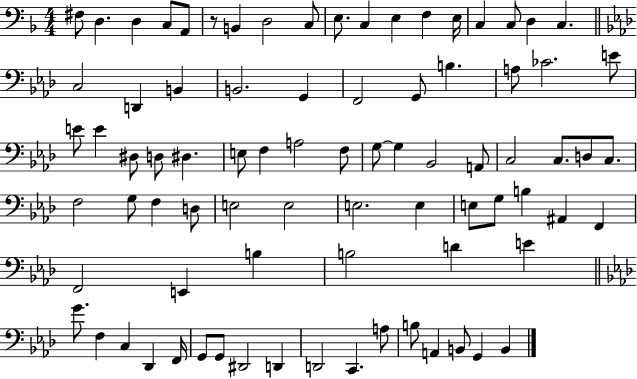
X:1
T:
M:4/4
L:1/8
K:F clef=bass
^F, D,3 D,2 C, A,, | z =B,,2 D,4 C, | E,3/2 C,2 E,2 F,2 E,/2 | C,2 C, D,2 C,3 ||
K:Ab clef=bass
C,4 =D,,2 =B,,2 | =B,,6 G,,2 | F,,4 G,, =B,3 | =A, _C6 =E |
=E =E2 ^D, =D, ^D,3 | =E, F,2 =A,4 F, | G,- G,2 B,,4 =A,, | C,4 C,3/2 =D, C,3/2 |
F,4 G, F,2 =D, | =E,4 =E,4 | =E,6 =E,2 | =E, G, =B,2 ^A,,2 F,,2 |
F,,4 =E,,2 =B,2 | =B,4 =D2 =E2 ||
K:Fm clef=bass
G3/2 F,2 C,2 D,,2 F,,/2 | G,, G,, ^D,,4 =D,,2 | =D,,4 C,,3 =A, | =B, =A,,2 =B,, G,,2 =B,,2 |]